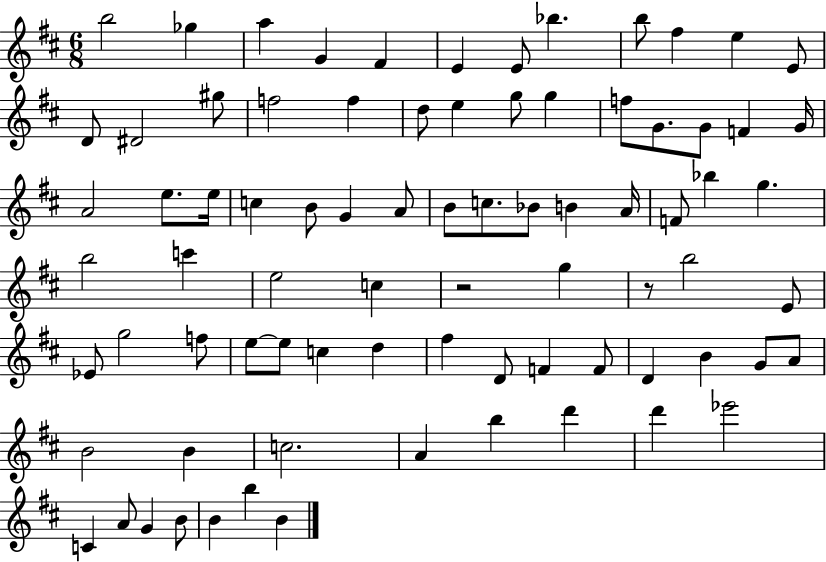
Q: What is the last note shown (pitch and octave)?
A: B4